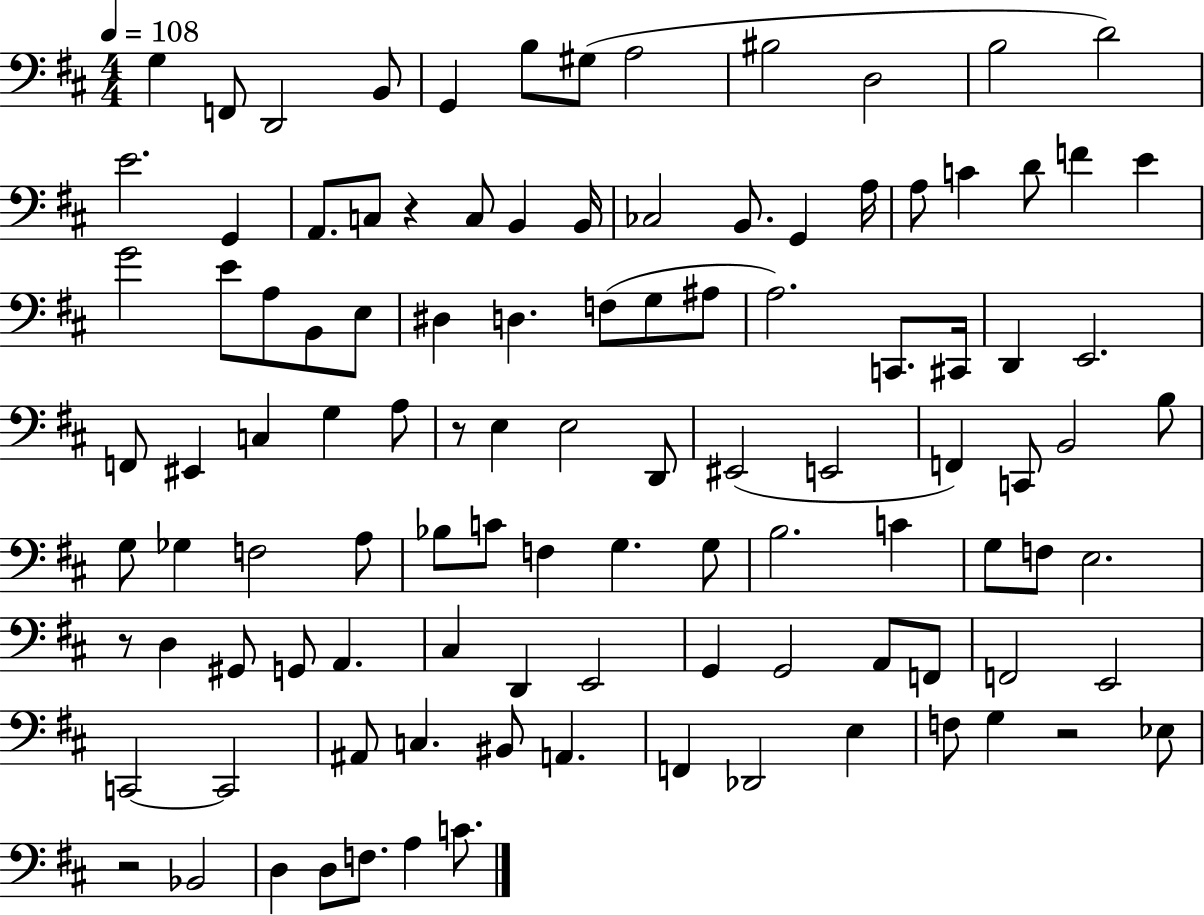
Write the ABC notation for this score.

X:1
T:
M:4/4
L:1/8
Q:1/4=108
K:D clef=bass
G,2 =F,, D,,4 B,, | G,,2 B, (^G, A,4 | ^B,4 D,4 | B,4 D4) |
E6 G,,2 | A,,3/2 =C, z2 =C, B,,2 B,,/2 | _C,4 B,,3/2 G,,2 A,/2 | A, =C2 D =F2 E2 |
G4 E A, B,, E, | ^D,2 =D,3 (=F, G, ^A, | A,6) =C,,3/2 ^C,,/2 | D,,2 E,,6 |
=F,, ^E,,2 =C,2 G,2 A, | z E,2 E,4 D,, | (^E,,4 =E,,4 | =F,,2) =C,, B,,4 B, |
G, _G,2 =F,4 A, | _B, =C =F,2 G,3 G, | B,6 =C2 | G, =F, E,6 |
z D,2 ^G,, =G,, A,,3 | C,2 D,,2 E,,4 | G,,2 G,,4 A,, =F,, | =F,,4 E,,4 |
=C,,4- =C,,4 | ^A,, =C,3 ^B,, =A,,3 | =F,,2 _D,,4 E,2 | =F, G,2 z4 _E, |
z4 _B,,4 | D,2 D, =F,3/2 A,2 =C3/2 |]